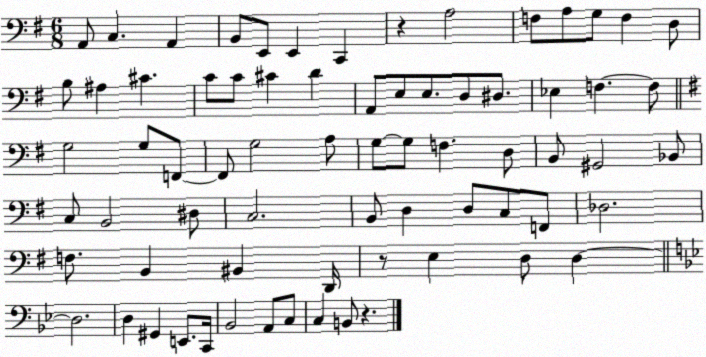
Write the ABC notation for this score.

X:1
T:
M:6/8
L:1/8
K:G clef=bass
A,, C,3 A,,2 | B,, E,, E,,2 C,,2 | z2 A,4 | =F, A, G, =F,2 D, |
B, ^A,2 ^C3 | C C ^C2 D2 | A,, E, E,3/2 D, ^D,3/2 | _E,2 =F,3- =F, ||
K:G clef=bass
G,4 G, =F,,- | =F,, G,4 A, | G,- G, =F,3 D, | B,, ^G,,4 _B,, |
C, B,,4 ^D, | C,6 | B,, D,2 D, C, =F,, | _D,6 |
=F,3/2 B,,2 ^B,,2 D,,/2 | z E,2 D, D,2- ||
K:Bb clef=bass
D,6 | D,2 ^G,,2 =E,,3/2 C,,/2 | B,,4 A,, C, | C,2 =B,, z3 |]